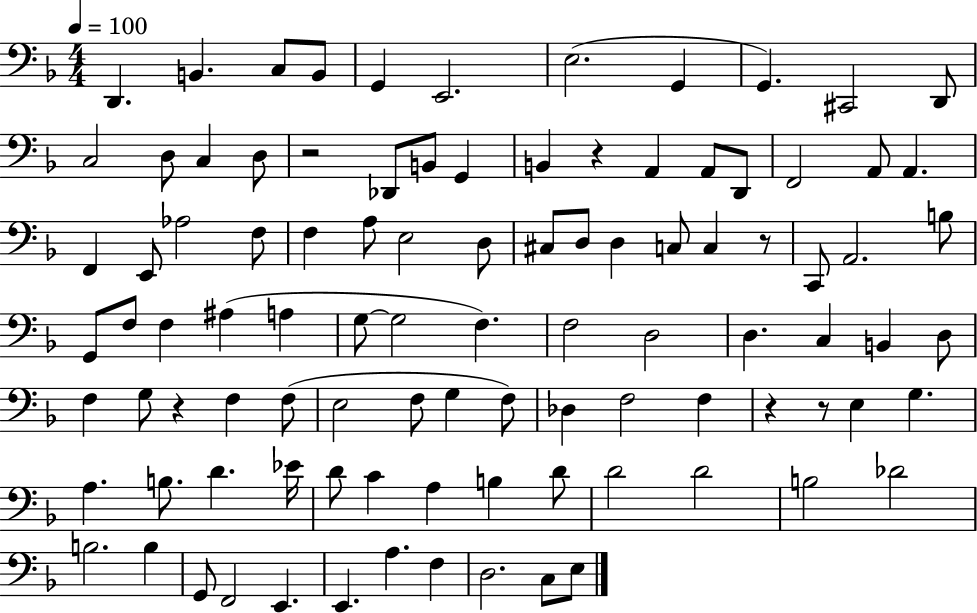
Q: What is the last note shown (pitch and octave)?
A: E3